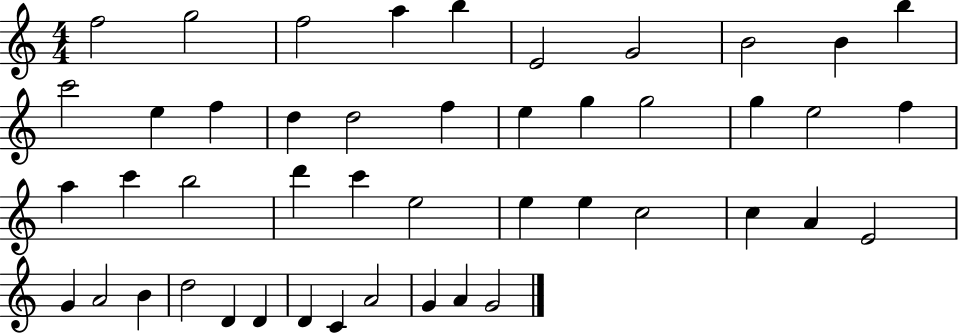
{
  \clef treble
  \numericTimeSignature
  \time 4/4
  \key c \major
  f''2 g''2 | f''2 a''4 b''4 | e'2 g'2 | b'2 b'4 b''4 | \break c'''2 e''4 f''4 | d''4 d''2 f''4 | e''4 g''4 g''2 | g''4 e''2 f''4 | \break a''4 c'''4 b''2 | d'''4 c'''4 e''2 | e''4 e''4 c''2 | c''4 a'4 e'2 | \break g'4 a'2 b'4 | d''2 d'4 d'4 | d'4 c'4 a'2 | g'4 a'4 g'2 | \break \bar "|."
}